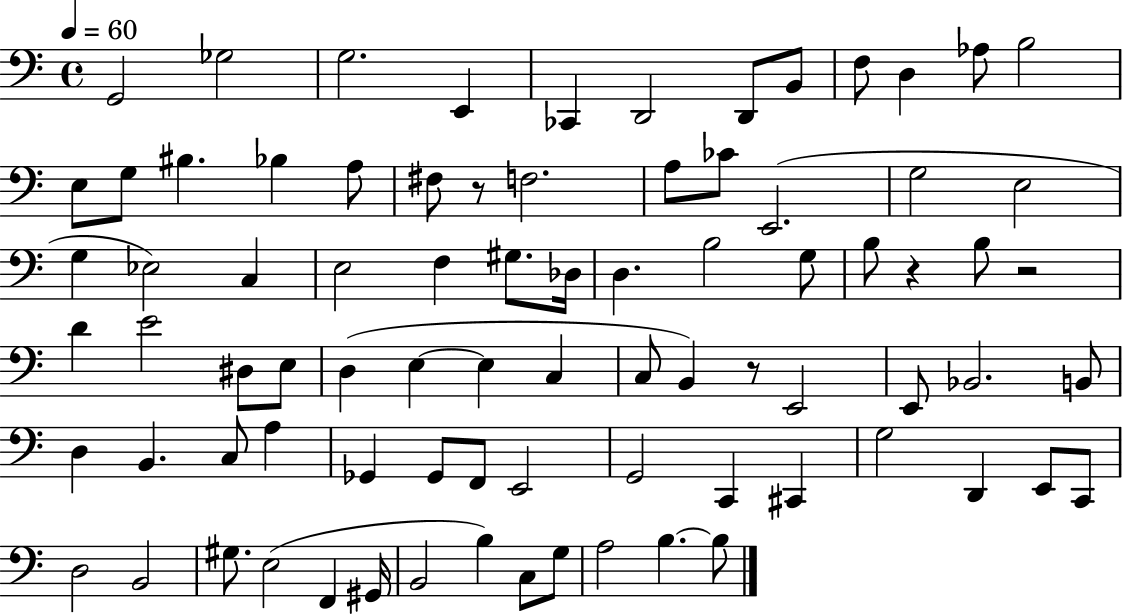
X:1
T:
M:C
L:1/8
Q:1/4=60
K:C clef=bass
G,,4 _G,4 | G,6 E,,2 | _C,,2 D,,4 D,, B,, | F, D,2 _A, B,4 |
E, G, ^B,3 _B,2 A, | ^F, z =F,6 | A, _C (E,,6 | G,4 E,4 |
G,2 _E,4) C,2 | E,4 F,2 ^G,3/2 _D,/2 | D,3 B,4 G, | B, z2 B, z4 |
D2 E4 ^D, E, | (D,2 E,2- E,2 C,2 | C, B,,2) z E,,4 | E,, _B,,6 =B,, |
D,2 B,,3 C, A,2 | _G,,2 _G,, F,, E,,4 | G,,4 C,,2 ^C,,2 | G,4 D,,2 E,, C,, |
D,4 B,,4 | ^G,3/2 (E,4 F,,2 ^G,,/2 | B,,4 B,2) C, G, | A,4 B,3- B, |]